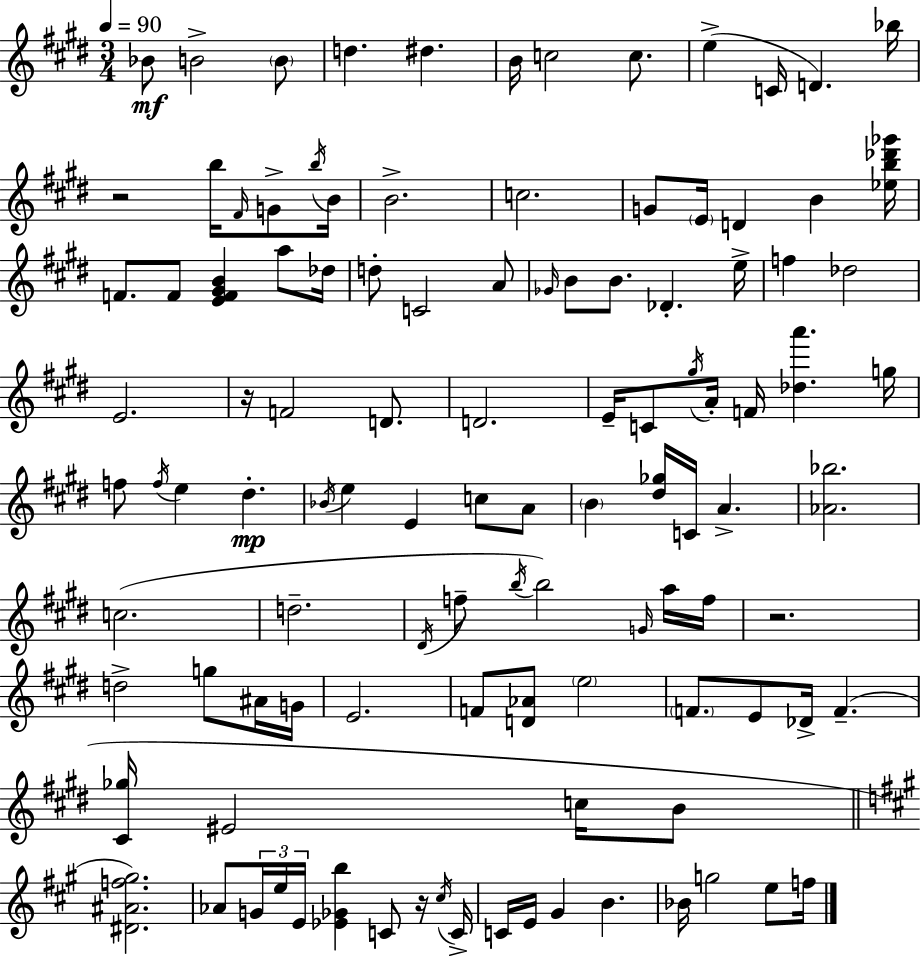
{
  \clef treble
  \numericTimeSignature
  \time 3/4
  \key e \major
  \tempo 4 = 90
  bes'8\mf b'2-> \parenthesize b'8 | d''4. dis''4. | b'16 c''2 c''8. | e''4->( c'16 d'4.) bes''16 | \break r2 b''16 \grace { fis'16 } g'8-> \acciaccatura { b''16 } b'16 | b'2.-> | c''2. | g'8 \parenthesize e'16 d'4 b'4 <ees'' b'' des''' ges'''>16 | \break f'8. f'8 <e' f' gis' b'>4 a''8 des''16 | d''8-. c'2 a'8 | \grace { ges'16 } b'8 b'8. des'4.-. e''16-> | f''4 des''2 | \break e'2. | r16 f'2 d'8. | d'2. | e'16-- c'8 \acciaccatura { gis''16 } a'16-. f'16 <des'' a'''>4. g''16 | \break f''8 \acciaccatura { f''16 } e''4 dis''4.-.\mp | \acciaccatura { bes'16 } e''4 e'4 c''8 a'8 | \parenthesize b'4 <dis'' ges''>16 c'16 a'4.-> | <aes' bes''>2. | \break c''2.( | d''2.-- | \acciaccatura { dis'16 } f''8-- \acciaccatura { b''16 }) b''2 \grace { g'16 } a''16 f''16 | r2. | \break d''2-> g''8 ais'16 g'16 | e'2. | f'8 <d' aes'>8 \parenthesize e''2 | \parenthesize f'8. e'8 des'16-> f'4.--( | \break <cis' ges''>16 eis'2 c''16 b'8 | \bar "||" \break \key a \major <dis' ais' f'' gis''>2.) | aes'8 \tuplet 3/2 { g'16 e''16 e'16 } <ees' ges' b''>4 c'8 r16 \acciaccatura { cis''16 } c'16-> | c'16 e'16 gis'4 b'4. | bes'16 g''2 e''8 f''16 | \break \bar "|."
}